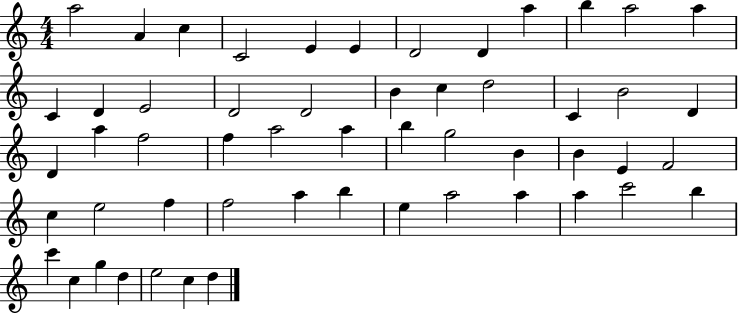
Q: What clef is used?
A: treble